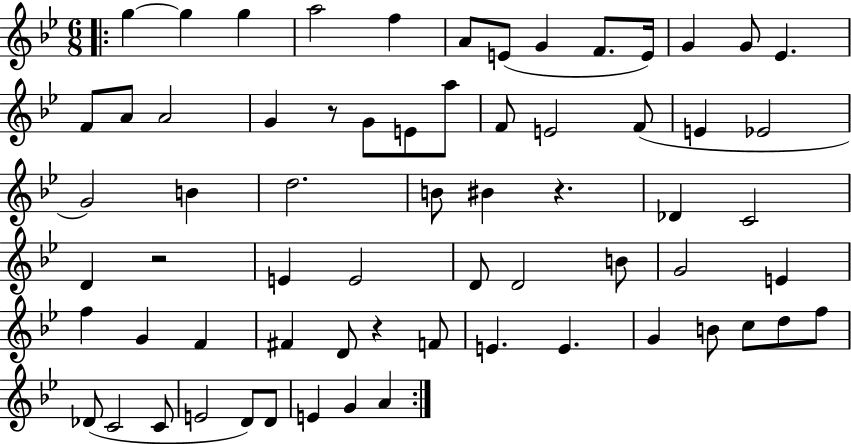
X:1
T:
M:6/8
L:1/8
K:Bb
|: g2- g2 g2 | a4 f2 | A (=E G2 F3/2 =E/2) | G2 G E3 |
F A A4 | G2 z G =E a | F =E4 (F | =E2 _E4 |
G4) =B2 | d6 | =B ^B2 z3 | _D2 C4 |
D2 z4 | =E2 =E4 | D D4 =B | G4 =E2 |
f2 G2 F2 | ^F2 D z2 =F | =E3 =E3 | G2 =B c d f |
(_D C4 C | =E4 D) D | =E2 G2 A2 :|